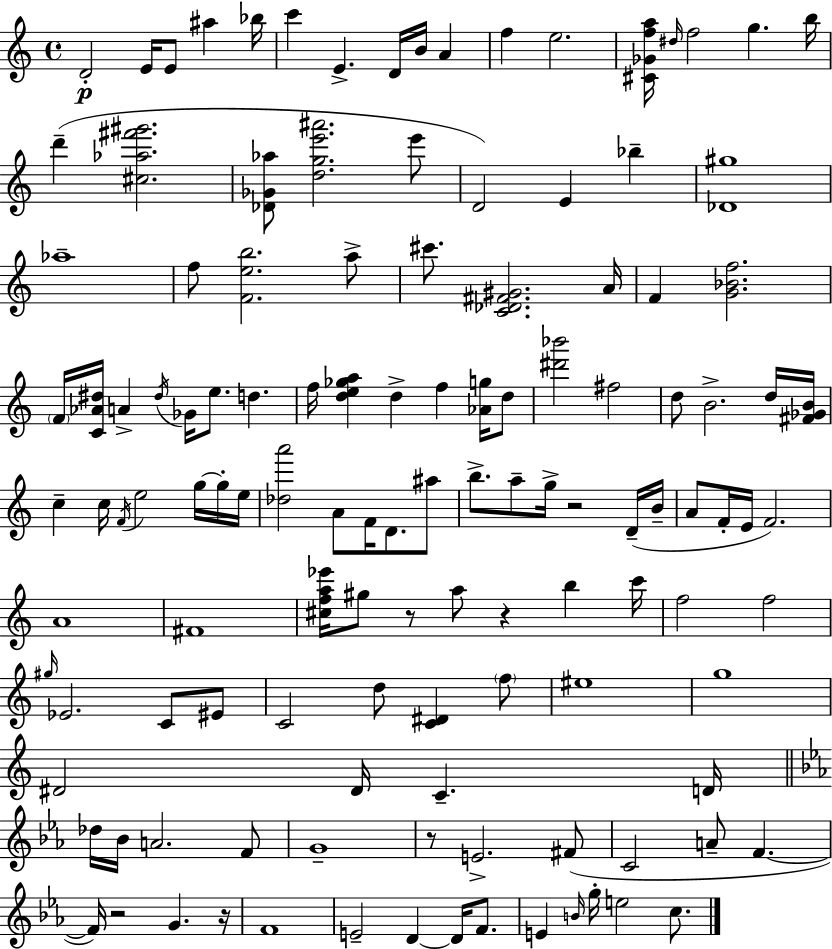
{
  \clef treble
  \time 4/4
  \defaultTimeSignature
  \key a \minor
  d'2-.\p e'16 e'8 ais''4 bes''16 | c'''4 e'4.-> d'16 b'16 a'4 | f''4 e''2. | <cis' ges' f'' a''>16 \grace { dis''16 } f''2 g''4. b''16 | \break d'''4--( <cis'' aes'' fis''' gis'''>2. | <des' ges' aes''>8 <d'' g'' e''' ais'''>2. e'''8 | d'2) e'4 bes''4-- | <des' gis''>1 | \break aes''1-- | f''8 <f' e'' b''>2. a''8-> | cis'''8. <c' des' fis' gis'>2. a'16 | f'4 <g' bes' f''>2. | \break \parenthesize f'16 <c' aes' dis''>16 a'4-> \acciaccatura { dis''16 } ges'16 e''8. d''4. | f''16 <d'' e'' ges'' a''>4 d''4-> f''4 <aes' g''>16 d''8 | <dis''' bes'''>2 fis''2 | d''8 b'2.-> d''16 <fis' ges' b'>16 | \break c''4-- c''16 \acciaccatura { f'16 } e''2 g''16~ g''16-. e''16 | <des'' a'''>2 a'8 f'16 d'8. ais''8 | b''8.-> a''8-- g''16-> r2 d'16--( b'16-- | a'8 f'16-. e'16 f'2.) | \break a'1 | fis'1 | <cis'' f'' a'' ees'''>16 gis''8 r8 a''8 r4 b''4 c'''16 | f''2 f''2 | \break \grace { gis''16 } ees'2. c'8 eis'8 | c'2 d''8 <c' dis'>4 \parenthesize f''8 | eis''1 | g''1 | \break dis'2 dis'16 c'4.-- d'16 | \bar "||" \break \key ees \major des''16 bes'16 a'2. f'8 | g'1-- | r8 e'2.-> fis'8( | c'2 a'8-- f'4.~ | \break f'16) r2 g'4. r16 | f'1 | e'2-- d'4~ d'16 f'8. | e'4 \grace { b'16 } g''16-. e''2 c''8. | \break \bar "|."
}